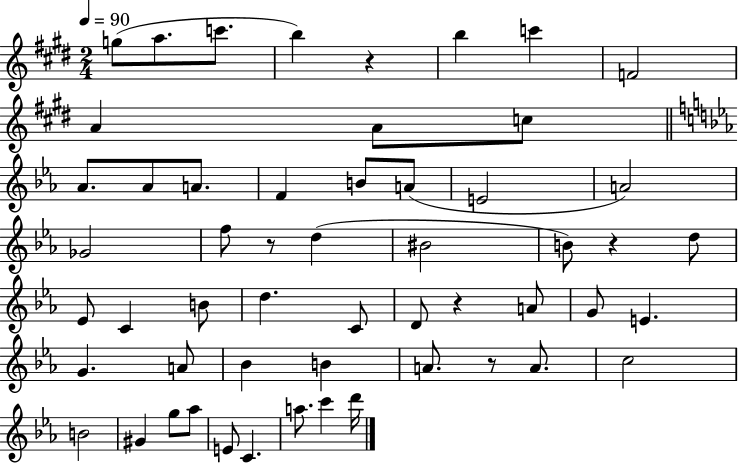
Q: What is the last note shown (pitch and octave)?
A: D6